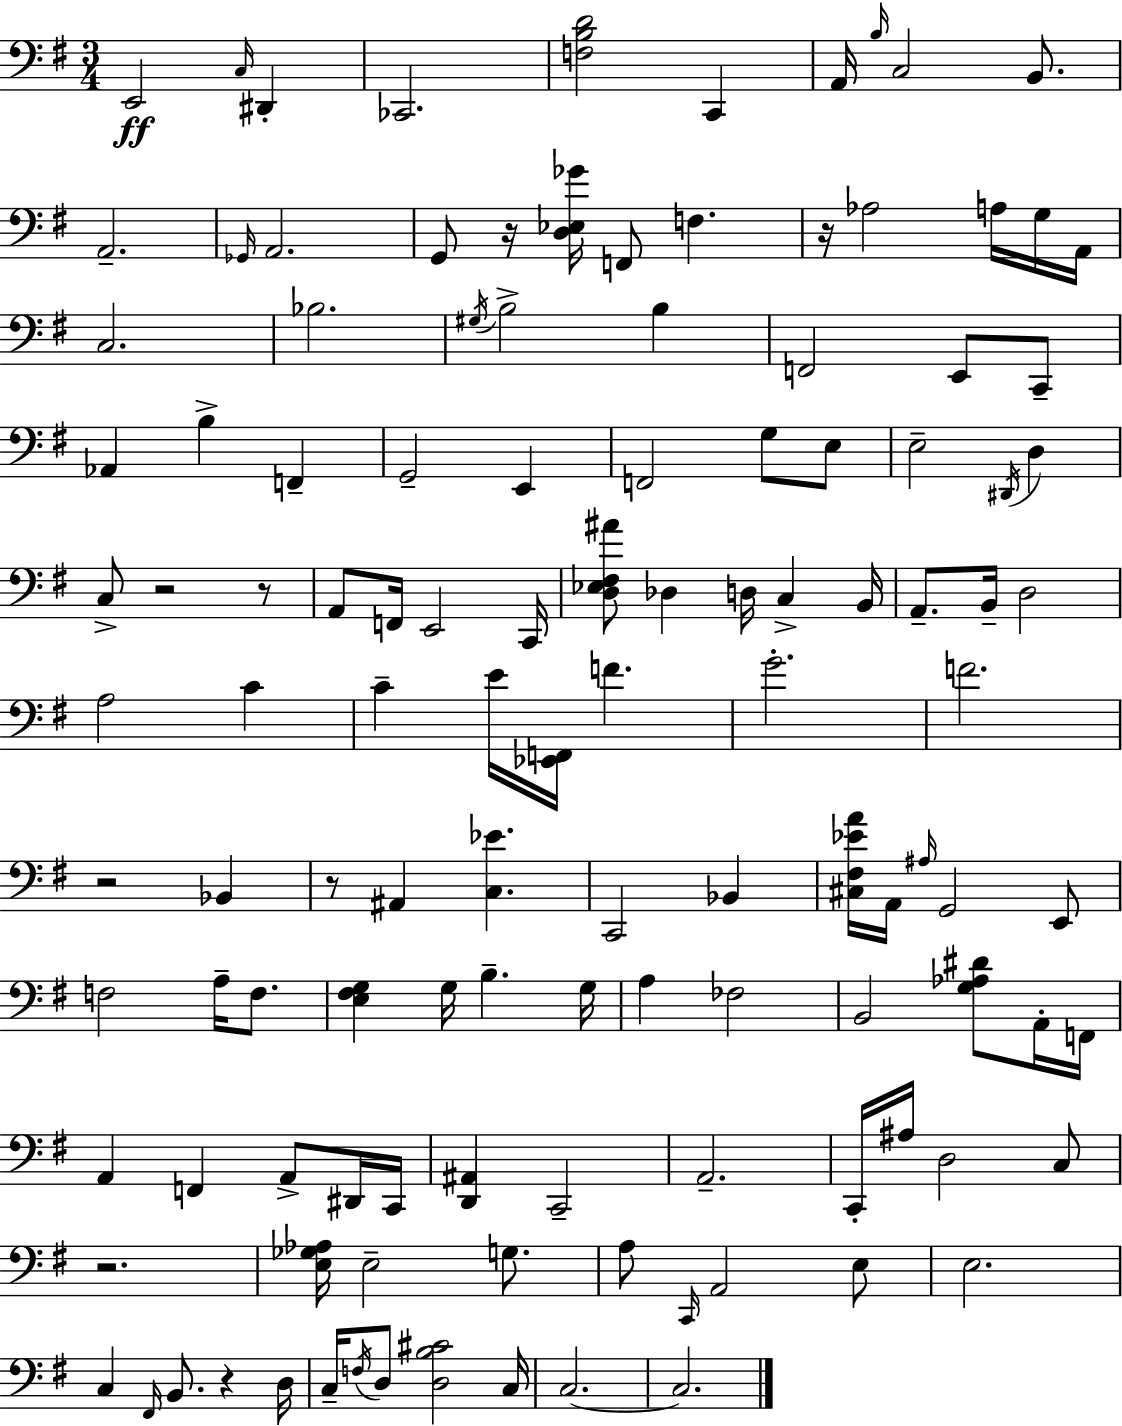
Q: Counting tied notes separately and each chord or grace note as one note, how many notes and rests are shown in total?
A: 123